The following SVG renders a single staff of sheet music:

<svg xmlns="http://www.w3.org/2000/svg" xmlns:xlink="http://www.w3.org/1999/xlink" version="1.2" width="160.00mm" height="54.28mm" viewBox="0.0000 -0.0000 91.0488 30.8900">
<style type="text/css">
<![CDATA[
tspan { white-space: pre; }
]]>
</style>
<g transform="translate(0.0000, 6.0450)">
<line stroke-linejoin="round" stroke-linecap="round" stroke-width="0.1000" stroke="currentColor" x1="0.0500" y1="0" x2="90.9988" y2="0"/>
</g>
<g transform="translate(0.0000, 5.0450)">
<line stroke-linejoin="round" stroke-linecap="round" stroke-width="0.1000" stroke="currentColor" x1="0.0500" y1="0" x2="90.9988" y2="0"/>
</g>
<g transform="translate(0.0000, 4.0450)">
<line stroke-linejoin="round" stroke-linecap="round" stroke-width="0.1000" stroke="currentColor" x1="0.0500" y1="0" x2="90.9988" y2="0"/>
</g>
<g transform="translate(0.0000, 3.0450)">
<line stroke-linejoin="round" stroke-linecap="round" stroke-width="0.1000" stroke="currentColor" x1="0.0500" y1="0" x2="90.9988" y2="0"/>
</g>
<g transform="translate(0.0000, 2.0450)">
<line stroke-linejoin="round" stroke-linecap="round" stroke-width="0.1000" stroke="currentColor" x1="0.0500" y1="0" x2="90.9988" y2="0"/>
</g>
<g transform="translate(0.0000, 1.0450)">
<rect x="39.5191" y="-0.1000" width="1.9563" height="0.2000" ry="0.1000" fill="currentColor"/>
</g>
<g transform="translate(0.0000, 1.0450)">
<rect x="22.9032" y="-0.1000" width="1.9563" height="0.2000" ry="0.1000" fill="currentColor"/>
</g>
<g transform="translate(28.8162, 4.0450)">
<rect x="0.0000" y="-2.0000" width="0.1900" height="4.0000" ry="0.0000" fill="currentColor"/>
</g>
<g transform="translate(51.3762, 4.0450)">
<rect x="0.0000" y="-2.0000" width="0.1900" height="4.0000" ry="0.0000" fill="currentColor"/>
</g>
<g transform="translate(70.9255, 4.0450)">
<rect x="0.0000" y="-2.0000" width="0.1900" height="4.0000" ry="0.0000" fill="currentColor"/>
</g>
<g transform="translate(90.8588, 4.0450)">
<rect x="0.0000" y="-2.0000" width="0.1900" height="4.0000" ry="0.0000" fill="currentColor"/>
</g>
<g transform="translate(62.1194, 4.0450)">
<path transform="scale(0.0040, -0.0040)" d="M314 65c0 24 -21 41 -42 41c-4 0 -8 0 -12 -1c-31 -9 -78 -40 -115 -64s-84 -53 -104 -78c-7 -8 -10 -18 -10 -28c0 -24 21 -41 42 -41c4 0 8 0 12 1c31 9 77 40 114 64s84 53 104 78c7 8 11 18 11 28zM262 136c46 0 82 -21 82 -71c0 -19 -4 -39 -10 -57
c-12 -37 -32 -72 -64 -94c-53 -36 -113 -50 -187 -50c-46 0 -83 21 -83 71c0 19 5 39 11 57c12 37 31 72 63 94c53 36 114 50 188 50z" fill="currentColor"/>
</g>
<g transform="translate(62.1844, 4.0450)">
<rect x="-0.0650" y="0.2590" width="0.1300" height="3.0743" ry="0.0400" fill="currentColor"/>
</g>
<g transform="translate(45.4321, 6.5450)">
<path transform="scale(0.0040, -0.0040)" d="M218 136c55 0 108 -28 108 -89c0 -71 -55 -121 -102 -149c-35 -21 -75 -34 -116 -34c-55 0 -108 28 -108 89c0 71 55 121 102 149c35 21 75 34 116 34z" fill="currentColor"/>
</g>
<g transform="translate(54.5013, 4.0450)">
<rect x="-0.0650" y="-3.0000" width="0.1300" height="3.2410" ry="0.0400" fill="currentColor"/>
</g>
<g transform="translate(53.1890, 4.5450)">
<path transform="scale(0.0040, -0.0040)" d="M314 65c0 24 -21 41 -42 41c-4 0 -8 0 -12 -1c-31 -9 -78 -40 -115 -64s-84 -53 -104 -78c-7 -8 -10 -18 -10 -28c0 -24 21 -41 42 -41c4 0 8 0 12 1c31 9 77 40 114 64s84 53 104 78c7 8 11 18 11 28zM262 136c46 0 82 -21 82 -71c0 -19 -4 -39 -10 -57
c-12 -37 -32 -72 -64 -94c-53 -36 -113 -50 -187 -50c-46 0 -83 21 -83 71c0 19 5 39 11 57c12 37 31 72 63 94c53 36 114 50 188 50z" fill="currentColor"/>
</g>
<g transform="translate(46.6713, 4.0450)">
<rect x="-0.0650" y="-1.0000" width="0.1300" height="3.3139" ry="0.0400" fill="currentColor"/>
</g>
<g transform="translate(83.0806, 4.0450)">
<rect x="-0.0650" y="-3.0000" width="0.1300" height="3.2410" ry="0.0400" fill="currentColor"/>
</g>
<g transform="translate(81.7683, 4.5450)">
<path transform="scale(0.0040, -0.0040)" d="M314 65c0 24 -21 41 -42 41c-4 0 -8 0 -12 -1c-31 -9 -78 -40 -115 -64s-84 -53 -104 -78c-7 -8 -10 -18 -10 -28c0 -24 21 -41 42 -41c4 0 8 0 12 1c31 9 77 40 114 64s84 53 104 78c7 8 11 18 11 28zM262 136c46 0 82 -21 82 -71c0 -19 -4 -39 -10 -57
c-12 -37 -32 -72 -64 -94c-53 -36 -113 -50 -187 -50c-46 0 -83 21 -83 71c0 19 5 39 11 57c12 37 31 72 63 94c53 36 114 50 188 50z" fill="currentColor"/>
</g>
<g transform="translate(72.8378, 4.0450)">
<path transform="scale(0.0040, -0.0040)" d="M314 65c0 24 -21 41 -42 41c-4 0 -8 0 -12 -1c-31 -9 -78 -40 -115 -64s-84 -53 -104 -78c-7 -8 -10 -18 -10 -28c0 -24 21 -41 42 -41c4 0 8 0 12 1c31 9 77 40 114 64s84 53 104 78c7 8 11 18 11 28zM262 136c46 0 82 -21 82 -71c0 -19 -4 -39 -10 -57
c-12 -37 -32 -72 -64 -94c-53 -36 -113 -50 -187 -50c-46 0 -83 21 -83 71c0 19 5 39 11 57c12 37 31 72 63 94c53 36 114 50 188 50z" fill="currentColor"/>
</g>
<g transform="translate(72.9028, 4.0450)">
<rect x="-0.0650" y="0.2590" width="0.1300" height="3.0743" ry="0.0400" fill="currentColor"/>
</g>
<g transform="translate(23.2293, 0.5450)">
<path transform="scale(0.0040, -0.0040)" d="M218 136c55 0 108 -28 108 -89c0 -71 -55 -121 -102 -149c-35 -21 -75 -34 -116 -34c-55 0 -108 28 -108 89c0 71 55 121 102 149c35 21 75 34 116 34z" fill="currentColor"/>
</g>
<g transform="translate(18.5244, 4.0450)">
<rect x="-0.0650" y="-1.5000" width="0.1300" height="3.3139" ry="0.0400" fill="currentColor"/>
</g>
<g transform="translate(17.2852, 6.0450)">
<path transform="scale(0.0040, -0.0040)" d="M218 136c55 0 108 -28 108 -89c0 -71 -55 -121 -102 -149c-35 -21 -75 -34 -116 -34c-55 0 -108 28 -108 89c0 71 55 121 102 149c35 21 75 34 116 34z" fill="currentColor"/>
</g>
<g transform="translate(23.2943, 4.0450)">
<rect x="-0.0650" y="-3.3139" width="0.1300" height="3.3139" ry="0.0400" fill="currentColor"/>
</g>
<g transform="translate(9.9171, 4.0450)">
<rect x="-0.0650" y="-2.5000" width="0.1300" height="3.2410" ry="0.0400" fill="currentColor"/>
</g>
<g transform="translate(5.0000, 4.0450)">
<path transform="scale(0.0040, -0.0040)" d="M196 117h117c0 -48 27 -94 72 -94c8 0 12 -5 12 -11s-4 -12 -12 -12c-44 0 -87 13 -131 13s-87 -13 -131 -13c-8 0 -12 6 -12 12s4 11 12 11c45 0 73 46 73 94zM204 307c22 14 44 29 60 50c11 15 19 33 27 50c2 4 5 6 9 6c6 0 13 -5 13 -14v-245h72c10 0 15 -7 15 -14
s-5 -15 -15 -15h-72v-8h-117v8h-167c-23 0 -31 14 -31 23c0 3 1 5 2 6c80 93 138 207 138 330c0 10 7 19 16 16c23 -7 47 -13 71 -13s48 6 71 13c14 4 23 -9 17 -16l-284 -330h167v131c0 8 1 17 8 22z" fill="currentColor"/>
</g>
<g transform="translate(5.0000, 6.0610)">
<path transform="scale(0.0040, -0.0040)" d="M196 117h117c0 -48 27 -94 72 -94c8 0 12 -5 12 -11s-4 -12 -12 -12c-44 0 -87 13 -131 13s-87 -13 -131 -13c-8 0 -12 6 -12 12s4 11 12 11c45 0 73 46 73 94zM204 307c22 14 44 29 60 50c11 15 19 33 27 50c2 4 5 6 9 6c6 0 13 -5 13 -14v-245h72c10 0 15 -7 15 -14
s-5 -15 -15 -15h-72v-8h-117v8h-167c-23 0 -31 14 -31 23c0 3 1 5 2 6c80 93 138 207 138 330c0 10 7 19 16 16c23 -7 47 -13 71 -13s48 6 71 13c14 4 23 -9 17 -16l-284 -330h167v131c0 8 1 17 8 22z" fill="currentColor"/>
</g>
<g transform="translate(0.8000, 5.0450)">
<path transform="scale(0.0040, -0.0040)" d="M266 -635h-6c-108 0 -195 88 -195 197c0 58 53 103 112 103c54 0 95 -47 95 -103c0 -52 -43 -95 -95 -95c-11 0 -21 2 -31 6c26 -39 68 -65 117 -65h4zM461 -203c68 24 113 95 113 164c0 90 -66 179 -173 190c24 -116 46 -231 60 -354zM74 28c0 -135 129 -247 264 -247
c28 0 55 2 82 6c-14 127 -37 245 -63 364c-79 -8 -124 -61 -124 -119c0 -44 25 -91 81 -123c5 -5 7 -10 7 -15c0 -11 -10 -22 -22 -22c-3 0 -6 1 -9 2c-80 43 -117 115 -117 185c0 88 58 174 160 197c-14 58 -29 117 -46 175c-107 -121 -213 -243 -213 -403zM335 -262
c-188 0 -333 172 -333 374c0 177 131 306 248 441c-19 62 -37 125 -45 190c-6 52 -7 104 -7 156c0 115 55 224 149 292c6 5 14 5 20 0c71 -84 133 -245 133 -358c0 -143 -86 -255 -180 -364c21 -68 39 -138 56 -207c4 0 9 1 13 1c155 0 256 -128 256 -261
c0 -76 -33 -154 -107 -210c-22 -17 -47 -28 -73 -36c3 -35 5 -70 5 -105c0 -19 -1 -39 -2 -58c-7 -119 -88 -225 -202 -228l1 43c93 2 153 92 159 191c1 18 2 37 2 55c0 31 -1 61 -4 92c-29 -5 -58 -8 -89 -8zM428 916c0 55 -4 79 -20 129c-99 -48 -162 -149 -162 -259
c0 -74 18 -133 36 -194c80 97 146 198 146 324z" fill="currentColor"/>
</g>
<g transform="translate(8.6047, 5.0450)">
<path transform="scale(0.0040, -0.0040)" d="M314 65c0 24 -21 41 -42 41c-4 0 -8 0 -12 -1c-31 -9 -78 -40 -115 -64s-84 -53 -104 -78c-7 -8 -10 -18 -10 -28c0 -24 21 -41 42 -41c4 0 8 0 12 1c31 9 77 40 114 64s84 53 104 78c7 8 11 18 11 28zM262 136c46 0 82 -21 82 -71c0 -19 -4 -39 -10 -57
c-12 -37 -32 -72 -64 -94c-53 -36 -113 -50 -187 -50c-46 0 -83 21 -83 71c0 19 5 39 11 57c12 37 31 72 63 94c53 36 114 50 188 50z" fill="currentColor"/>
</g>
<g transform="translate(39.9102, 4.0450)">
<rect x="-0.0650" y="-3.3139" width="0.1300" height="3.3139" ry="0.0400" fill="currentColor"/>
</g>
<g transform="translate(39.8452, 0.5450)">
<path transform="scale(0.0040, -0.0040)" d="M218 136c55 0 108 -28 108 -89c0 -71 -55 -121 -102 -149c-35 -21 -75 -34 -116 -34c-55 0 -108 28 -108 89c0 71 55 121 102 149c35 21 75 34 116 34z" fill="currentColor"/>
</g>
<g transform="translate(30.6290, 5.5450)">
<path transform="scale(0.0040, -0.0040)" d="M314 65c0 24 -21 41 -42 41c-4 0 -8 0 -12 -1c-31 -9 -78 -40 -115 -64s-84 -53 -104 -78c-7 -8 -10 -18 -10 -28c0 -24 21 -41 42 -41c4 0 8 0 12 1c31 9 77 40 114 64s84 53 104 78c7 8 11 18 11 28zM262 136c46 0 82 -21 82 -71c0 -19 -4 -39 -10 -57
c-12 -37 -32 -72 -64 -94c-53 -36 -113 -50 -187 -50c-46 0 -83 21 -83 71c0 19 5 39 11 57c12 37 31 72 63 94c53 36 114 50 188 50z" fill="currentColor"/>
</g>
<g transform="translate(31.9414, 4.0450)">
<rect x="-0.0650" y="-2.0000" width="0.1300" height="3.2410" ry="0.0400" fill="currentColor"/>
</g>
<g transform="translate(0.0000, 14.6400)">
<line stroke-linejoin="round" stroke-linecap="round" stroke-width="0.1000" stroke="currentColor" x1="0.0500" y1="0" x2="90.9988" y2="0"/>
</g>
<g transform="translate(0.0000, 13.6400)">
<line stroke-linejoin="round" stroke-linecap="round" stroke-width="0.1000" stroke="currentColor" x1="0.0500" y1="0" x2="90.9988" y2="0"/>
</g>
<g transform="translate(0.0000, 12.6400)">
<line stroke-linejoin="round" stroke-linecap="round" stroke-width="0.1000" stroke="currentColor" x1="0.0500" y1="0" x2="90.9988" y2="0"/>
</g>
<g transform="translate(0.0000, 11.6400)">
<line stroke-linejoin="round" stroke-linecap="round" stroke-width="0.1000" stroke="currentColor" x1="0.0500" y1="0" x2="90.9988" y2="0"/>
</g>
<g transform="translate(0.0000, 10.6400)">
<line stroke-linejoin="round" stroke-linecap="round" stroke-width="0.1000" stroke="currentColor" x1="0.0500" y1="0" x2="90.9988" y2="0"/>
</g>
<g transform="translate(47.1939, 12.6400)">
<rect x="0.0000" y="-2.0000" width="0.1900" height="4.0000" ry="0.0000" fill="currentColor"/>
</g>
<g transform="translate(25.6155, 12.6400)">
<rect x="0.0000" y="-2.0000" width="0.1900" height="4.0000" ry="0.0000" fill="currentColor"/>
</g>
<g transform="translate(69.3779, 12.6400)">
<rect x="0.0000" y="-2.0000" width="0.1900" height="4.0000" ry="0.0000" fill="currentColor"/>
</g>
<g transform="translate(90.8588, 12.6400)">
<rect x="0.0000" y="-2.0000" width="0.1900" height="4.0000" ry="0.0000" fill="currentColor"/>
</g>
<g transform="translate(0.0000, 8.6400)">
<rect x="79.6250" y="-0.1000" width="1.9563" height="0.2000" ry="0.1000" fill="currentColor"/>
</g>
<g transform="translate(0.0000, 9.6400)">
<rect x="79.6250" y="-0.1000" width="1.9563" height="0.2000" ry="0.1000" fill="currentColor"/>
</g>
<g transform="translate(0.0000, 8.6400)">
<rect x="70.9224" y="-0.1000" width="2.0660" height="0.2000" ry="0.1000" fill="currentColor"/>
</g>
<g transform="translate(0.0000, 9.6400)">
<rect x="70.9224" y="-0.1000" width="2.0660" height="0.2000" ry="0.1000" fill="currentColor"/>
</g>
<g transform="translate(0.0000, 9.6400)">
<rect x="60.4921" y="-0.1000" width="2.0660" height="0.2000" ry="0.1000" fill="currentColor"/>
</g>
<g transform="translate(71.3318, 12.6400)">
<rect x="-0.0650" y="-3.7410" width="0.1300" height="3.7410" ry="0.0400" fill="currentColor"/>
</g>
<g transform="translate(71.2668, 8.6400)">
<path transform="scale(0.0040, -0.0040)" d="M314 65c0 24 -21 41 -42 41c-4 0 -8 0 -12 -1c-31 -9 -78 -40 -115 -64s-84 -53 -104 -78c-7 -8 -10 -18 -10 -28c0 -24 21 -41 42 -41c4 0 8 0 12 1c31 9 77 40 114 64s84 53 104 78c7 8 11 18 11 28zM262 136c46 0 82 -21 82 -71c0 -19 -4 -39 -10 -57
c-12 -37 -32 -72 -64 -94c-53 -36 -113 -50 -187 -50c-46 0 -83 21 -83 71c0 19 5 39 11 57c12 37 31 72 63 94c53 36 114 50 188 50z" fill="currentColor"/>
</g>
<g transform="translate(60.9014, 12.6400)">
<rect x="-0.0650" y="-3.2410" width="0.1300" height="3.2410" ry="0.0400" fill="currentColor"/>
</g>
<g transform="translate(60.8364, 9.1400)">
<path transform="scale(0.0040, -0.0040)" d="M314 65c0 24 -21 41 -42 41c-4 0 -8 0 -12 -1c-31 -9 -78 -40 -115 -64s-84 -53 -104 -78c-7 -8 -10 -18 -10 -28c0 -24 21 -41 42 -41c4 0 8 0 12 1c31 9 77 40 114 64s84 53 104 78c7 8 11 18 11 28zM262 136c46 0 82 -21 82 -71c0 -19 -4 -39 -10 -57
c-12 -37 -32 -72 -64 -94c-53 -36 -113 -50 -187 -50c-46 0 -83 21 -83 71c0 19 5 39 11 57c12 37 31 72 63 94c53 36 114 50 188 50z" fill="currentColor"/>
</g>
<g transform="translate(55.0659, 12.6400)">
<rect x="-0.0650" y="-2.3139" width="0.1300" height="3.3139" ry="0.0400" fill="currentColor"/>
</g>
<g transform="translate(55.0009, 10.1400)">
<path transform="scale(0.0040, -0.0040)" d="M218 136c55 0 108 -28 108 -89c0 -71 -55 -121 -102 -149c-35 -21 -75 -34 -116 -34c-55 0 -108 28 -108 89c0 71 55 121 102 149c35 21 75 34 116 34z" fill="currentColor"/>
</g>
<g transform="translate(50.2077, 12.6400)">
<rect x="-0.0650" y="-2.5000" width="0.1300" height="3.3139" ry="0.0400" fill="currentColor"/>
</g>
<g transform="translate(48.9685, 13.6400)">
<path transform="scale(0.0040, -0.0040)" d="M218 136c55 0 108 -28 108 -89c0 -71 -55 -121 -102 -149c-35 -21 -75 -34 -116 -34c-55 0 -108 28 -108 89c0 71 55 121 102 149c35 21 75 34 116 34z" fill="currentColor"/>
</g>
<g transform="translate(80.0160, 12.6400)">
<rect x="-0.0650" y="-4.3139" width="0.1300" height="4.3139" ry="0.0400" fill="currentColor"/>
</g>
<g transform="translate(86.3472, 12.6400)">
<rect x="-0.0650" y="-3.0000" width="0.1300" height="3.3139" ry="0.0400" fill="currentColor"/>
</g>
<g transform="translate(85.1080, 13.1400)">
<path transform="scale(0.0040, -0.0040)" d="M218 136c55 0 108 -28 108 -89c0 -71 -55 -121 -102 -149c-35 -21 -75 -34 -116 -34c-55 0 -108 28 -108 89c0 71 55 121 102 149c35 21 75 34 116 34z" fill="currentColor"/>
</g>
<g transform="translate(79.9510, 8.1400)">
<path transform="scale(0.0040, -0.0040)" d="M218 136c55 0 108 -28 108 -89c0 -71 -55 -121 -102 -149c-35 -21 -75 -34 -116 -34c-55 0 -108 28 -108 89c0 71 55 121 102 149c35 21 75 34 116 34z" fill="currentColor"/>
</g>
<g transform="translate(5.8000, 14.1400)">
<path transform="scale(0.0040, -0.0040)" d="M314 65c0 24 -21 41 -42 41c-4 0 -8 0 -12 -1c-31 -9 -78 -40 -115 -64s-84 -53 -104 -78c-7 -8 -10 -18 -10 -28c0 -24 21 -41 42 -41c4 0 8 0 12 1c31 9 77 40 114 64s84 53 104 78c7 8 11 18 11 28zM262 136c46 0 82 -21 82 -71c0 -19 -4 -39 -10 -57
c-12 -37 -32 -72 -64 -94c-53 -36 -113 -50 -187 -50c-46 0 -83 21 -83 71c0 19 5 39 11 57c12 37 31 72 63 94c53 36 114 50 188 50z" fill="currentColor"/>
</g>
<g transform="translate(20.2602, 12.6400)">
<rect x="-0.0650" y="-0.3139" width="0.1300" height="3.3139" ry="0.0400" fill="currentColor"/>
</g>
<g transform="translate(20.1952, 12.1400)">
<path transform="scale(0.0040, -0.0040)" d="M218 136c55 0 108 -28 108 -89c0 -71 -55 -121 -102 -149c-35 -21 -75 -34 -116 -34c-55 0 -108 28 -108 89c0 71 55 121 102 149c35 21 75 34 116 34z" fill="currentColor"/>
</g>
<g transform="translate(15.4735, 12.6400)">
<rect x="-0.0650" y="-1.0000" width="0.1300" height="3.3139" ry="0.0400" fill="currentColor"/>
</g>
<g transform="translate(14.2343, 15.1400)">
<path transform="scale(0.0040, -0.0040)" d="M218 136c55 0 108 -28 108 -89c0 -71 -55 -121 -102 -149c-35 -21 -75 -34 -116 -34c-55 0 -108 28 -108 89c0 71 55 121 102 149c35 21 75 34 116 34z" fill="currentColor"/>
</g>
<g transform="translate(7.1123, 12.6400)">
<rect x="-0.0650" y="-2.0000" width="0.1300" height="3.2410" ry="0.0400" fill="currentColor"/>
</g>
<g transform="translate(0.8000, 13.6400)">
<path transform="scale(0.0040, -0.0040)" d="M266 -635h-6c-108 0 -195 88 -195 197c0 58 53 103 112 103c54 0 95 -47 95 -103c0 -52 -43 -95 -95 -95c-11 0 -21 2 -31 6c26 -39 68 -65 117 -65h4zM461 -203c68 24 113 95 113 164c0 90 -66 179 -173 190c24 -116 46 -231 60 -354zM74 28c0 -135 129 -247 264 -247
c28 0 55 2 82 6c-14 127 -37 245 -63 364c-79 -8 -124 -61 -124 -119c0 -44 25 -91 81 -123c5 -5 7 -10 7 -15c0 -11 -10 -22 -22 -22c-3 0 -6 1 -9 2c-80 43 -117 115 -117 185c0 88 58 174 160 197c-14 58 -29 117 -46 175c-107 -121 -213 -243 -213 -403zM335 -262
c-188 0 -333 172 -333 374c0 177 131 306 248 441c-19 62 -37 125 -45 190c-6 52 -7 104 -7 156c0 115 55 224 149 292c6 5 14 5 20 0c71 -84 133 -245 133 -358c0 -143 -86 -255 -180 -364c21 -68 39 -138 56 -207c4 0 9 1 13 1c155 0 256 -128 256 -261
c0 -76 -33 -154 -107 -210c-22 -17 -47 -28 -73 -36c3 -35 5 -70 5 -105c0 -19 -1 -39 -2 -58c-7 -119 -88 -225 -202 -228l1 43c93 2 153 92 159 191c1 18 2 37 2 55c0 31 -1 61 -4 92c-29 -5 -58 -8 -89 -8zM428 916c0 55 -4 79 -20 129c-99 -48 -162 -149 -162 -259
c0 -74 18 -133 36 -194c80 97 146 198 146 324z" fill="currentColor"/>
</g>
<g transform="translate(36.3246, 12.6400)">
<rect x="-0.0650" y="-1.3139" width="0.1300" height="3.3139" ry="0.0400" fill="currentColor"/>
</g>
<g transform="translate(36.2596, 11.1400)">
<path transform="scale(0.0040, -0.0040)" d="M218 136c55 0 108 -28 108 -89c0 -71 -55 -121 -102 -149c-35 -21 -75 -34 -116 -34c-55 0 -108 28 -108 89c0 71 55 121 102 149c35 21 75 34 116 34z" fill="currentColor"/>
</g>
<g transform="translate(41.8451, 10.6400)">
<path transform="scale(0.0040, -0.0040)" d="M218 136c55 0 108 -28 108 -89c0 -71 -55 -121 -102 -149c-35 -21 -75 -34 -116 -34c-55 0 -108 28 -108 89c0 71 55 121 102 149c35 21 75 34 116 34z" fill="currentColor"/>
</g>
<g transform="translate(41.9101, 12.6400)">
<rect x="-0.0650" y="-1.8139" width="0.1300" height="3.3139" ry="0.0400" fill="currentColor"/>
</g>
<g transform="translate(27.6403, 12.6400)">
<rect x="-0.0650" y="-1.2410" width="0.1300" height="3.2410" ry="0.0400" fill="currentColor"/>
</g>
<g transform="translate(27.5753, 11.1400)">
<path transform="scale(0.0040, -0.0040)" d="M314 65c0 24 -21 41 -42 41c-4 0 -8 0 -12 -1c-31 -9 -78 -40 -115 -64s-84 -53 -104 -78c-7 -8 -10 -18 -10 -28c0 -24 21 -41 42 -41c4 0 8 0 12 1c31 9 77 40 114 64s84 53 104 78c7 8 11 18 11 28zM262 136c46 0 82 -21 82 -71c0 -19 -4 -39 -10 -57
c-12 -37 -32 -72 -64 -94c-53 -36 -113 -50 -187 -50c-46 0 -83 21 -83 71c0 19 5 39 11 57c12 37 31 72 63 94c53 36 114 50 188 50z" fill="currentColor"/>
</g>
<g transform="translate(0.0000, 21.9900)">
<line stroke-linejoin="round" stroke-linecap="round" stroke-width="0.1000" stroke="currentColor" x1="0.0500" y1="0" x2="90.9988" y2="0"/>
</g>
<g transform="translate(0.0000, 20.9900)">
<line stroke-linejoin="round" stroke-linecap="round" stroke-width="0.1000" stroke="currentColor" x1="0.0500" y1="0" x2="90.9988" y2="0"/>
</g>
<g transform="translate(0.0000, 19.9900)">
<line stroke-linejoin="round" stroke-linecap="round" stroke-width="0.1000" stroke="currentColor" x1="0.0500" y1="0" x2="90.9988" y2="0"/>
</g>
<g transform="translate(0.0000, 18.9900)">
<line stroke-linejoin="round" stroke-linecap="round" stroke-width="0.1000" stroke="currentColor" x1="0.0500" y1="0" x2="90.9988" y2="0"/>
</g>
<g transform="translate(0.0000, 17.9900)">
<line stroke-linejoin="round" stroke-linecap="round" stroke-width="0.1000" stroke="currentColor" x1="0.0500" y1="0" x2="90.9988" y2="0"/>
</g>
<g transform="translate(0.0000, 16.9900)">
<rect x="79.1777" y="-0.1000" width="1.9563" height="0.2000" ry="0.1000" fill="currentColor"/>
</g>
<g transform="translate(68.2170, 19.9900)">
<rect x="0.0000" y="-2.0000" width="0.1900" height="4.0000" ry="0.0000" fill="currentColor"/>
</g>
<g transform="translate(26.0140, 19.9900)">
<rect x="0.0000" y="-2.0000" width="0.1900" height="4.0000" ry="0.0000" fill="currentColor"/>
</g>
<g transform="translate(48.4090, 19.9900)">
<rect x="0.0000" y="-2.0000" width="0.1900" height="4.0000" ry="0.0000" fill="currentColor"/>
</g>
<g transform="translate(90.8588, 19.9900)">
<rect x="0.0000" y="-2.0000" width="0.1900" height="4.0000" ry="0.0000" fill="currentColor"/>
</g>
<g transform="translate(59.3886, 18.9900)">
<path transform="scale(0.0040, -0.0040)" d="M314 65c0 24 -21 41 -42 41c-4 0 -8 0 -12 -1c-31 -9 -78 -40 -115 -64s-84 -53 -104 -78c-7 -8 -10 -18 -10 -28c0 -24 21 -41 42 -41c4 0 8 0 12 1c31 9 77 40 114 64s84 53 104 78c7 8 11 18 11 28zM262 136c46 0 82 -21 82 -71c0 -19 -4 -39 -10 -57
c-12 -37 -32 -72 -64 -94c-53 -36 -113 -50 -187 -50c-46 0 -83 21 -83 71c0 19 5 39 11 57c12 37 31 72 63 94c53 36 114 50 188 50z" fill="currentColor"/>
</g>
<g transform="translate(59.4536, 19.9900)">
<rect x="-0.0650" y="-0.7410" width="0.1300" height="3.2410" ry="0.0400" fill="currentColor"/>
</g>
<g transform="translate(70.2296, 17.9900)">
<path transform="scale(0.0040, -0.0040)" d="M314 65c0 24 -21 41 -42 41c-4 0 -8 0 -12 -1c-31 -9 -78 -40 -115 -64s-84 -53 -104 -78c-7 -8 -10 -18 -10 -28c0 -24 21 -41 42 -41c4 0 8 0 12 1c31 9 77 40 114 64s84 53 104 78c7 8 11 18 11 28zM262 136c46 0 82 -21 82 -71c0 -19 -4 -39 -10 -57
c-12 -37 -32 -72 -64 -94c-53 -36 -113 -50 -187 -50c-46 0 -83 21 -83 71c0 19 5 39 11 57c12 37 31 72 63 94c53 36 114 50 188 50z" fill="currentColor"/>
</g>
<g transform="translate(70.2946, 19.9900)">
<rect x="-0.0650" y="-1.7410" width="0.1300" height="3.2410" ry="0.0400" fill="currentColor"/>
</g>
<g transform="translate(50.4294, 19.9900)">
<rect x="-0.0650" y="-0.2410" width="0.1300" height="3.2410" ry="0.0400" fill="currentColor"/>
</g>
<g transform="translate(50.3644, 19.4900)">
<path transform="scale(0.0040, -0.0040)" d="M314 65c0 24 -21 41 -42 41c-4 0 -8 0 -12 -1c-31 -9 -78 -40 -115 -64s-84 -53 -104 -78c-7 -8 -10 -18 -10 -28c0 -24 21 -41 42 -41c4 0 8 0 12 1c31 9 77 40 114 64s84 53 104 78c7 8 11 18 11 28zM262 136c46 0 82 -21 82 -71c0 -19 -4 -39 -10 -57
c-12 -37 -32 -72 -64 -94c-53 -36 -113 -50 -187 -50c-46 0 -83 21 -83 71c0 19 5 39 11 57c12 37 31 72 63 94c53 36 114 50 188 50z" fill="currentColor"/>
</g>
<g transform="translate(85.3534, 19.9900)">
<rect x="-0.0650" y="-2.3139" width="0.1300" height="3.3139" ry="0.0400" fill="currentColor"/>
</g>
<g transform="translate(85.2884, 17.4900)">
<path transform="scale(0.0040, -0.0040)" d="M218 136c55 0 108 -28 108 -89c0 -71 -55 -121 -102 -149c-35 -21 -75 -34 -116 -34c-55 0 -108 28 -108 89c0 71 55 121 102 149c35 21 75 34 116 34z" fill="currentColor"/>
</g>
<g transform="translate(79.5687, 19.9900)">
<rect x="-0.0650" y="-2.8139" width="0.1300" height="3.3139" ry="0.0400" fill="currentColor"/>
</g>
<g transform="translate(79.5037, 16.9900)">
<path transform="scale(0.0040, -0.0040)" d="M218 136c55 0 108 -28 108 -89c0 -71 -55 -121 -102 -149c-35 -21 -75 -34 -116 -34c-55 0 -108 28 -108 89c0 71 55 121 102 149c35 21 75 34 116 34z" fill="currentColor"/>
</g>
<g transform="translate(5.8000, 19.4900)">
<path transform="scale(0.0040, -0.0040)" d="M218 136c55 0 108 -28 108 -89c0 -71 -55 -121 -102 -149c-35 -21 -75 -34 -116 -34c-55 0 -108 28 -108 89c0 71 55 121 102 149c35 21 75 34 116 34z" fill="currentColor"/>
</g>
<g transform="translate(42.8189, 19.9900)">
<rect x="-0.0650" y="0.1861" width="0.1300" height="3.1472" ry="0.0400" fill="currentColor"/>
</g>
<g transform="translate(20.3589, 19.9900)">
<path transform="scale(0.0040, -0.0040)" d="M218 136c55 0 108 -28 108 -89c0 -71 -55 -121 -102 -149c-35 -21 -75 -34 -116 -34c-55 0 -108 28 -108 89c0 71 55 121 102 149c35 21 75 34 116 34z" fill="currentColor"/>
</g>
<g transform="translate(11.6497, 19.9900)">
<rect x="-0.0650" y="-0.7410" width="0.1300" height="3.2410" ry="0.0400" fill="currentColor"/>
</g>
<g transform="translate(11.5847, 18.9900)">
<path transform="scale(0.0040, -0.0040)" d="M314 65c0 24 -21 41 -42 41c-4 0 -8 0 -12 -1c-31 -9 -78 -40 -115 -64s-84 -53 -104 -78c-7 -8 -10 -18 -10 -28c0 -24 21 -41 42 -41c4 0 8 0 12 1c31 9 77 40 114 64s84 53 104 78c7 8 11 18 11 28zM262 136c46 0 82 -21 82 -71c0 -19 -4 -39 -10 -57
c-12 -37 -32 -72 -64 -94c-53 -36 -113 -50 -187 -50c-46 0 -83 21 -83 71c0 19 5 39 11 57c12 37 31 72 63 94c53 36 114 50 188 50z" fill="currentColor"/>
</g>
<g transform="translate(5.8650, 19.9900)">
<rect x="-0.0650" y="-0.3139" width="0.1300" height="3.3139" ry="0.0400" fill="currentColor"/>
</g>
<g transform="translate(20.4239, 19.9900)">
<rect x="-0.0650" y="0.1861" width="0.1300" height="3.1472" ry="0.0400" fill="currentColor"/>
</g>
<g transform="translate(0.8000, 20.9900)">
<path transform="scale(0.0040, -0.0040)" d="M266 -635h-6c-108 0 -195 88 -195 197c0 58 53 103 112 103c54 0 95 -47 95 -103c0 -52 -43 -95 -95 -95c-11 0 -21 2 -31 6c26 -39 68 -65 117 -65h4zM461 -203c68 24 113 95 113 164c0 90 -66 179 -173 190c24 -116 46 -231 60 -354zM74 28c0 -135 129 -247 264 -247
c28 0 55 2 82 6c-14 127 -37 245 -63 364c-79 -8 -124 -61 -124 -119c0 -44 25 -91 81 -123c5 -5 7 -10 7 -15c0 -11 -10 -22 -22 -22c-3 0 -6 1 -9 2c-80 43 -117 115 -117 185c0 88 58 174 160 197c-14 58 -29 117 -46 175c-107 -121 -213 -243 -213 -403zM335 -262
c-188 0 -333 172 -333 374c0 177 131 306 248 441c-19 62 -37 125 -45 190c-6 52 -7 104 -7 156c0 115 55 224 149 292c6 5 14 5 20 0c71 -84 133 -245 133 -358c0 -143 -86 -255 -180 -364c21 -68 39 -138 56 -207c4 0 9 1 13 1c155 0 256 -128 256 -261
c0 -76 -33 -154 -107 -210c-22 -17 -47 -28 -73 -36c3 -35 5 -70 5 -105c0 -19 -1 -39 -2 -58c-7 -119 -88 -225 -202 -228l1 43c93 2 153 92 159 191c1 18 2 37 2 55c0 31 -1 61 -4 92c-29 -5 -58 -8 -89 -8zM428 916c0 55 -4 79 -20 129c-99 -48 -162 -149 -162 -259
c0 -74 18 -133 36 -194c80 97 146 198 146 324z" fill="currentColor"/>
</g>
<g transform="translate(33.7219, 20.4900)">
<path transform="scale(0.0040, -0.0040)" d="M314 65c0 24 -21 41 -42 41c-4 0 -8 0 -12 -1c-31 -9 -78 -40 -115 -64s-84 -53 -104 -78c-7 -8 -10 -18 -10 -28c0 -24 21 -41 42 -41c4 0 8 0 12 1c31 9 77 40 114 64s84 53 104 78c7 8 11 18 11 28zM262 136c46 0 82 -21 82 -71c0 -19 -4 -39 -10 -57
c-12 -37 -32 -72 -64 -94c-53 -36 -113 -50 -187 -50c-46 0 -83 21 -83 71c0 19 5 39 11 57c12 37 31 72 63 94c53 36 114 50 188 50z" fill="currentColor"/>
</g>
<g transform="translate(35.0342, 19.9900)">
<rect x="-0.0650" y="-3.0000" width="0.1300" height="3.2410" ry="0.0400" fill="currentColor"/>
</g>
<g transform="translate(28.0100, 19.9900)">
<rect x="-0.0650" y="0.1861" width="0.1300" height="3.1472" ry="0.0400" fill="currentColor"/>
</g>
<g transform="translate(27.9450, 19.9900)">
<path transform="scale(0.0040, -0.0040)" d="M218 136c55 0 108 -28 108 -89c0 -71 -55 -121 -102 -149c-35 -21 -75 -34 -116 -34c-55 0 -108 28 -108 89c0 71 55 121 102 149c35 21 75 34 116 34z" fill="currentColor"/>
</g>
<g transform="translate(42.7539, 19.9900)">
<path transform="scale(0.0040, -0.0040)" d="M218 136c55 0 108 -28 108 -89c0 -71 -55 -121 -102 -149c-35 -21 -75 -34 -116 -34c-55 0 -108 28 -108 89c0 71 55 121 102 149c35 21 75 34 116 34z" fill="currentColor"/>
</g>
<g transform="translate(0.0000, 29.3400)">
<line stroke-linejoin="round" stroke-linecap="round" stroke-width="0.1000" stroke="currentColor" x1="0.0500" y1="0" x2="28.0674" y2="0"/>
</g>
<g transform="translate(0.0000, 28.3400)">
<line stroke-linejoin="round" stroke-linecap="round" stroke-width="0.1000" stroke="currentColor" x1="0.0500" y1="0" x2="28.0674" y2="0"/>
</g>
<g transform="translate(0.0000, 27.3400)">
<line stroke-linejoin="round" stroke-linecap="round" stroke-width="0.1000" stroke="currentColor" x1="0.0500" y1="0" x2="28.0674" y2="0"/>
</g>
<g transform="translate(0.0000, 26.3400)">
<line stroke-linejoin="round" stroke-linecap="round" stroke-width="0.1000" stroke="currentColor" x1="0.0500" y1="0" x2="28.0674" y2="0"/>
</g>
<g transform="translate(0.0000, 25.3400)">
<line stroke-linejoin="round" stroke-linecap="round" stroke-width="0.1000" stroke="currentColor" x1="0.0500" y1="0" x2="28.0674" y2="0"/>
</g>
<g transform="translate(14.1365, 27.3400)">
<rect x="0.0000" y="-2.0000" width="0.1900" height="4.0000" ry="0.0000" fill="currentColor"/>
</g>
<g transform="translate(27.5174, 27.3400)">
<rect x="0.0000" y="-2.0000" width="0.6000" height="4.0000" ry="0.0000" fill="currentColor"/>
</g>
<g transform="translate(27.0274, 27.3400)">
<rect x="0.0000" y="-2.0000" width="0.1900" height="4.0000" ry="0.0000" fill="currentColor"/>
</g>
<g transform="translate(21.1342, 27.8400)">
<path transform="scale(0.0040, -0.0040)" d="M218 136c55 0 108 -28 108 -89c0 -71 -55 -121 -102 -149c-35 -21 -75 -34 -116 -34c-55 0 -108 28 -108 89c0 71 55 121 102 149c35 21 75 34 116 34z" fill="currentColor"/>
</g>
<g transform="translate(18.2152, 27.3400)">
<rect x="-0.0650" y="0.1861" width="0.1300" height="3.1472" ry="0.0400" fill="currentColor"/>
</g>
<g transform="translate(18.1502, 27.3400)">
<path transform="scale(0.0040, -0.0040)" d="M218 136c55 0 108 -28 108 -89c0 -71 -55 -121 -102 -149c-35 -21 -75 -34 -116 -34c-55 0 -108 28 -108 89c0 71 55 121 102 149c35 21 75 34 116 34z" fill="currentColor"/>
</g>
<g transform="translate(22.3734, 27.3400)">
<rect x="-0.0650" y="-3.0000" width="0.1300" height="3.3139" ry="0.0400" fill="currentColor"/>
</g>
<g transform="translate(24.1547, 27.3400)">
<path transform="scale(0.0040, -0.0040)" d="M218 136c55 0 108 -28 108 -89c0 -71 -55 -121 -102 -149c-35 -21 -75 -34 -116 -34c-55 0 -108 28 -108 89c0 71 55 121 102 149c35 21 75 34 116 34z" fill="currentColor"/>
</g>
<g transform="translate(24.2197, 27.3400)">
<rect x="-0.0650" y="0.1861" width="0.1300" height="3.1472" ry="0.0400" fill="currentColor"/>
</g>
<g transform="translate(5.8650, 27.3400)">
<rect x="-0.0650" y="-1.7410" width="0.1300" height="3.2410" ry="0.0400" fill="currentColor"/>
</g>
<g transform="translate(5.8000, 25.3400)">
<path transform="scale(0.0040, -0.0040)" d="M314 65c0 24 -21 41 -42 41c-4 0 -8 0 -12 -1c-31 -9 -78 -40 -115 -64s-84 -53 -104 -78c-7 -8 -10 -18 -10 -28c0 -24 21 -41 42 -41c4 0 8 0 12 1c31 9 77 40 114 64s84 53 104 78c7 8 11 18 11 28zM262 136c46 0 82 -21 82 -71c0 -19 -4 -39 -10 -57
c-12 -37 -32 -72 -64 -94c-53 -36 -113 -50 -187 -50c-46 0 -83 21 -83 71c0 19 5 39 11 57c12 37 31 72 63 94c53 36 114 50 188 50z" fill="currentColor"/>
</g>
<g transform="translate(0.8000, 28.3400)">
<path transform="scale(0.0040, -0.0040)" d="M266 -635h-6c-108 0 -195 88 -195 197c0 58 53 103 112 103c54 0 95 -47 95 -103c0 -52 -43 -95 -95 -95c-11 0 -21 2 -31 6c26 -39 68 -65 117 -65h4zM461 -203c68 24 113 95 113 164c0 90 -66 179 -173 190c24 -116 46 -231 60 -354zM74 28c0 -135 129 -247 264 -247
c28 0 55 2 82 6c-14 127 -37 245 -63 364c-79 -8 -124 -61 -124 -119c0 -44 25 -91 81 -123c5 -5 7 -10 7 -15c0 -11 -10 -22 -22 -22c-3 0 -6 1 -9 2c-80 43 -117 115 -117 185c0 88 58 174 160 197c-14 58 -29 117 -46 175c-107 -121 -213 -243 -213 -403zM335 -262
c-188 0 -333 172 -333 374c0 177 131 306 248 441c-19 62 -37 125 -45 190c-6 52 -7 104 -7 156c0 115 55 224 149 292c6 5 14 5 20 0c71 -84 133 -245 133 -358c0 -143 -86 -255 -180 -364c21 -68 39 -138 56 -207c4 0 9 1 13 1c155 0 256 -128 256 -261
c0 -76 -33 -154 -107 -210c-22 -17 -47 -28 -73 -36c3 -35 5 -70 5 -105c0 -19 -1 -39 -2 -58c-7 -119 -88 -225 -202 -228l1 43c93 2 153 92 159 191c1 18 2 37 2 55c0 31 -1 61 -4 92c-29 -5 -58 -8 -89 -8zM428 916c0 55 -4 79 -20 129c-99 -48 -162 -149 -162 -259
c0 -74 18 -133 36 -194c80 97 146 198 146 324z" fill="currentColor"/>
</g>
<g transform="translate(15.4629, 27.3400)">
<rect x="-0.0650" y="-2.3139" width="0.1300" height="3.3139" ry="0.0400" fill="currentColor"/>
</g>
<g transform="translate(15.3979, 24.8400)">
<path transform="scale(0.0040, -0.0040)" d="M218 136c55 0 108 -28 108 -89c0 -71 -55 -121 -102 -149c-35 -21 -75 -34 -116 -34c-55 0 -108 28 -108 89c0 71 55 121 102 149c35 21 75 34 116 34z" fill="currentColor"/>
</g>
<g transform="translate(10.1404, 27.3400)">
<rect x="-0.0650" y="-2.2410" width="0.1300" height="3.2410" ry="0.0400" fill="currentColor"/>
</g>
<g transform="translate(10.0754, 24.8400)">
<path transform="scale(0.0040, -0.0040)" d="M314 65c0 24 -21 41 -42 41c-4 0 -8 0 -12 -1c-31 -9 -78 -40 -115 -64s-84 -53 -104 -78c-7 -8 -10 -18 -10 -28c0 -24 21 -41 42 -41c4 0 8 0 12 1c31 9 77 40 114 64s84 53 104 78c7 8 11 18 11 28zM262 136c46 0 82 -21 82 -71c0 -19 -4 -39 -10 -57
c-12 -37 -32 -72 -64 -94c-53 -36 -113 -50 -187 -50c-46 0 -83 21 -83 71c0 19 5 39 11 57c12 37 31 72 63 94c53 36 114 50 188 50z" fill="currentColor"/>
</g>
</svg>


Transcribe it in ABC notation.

X:1
T:
M:4/4
L:1/8
K:C
G4 E2 b2 | F4 b2 D2 | A4 B4 | B4 A4 |
F4 D2 c2 | e4 e2 f2 | G2 g2 b4 | c'4 d'2 A2 |
c2 d4 B2 | B2 A4 B2 | c4 d4 | f4 a2 g2 |
f4 g4 | g2 B2 A2 B2 |]